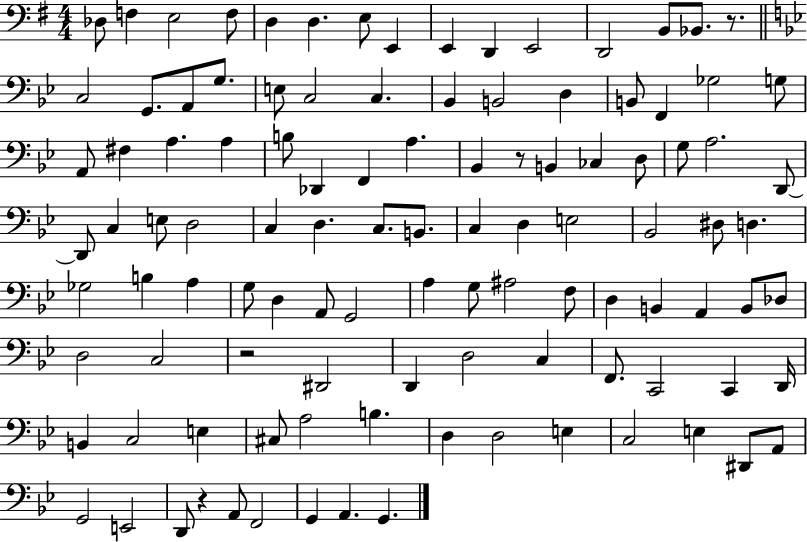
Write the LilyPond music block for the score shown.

{
  \clef bass
  \numericTimeSignature
  \time 4/4
  \key g \major
  des8 f4 e2 f8 | d4 d4. e8 e,4 | e,4 d,4 e,2 | d,2 b,8 bes,8. r8. | \break \bar "||" \break \key bes \major c2 g,8. a,8 g8. | e8 c2 c4. | bes,4 b,2 d4 | b,8 f,4 ges2 g8 | \break a,8 fis4 a4. a4 | b8 des,4 f,4 a4. | bes,4 r8 b,4 ces4 d8 | g8 a2. d,8~ | \break d,8 c4 e8 d2 | c4 d4. c8. b,8. | c4 d4 e2 | bes,2 dis8 d4. | \break ges2 b4 a4 | g8 d4 a,8 g,2 | a4 g8 ais2 f8 | d4 b,4 a,4 b,8 des8 | \break d2 c2 | r2 dis,2 | d,4 d2 c4 | f,8. c,2 c,4 d,16 | \break b,4 c2 e4 | cis8 a2 b4. | d4 d2 e4 | c2 e4 dis,8 a,8 | \break g,2 e,2 | d,8 r4 a,8 f,2 | g,4 a,4. g,4. | \bar "|."
}